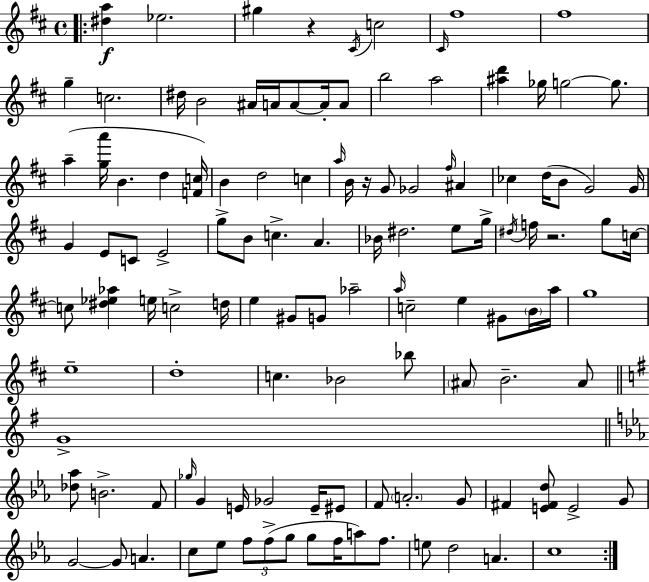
{
  \clef treble
  \time 4/4
  \defaultTimeSignature
  \key d \major
  \repeat volta 2 { \bar ".|:" <dis'' a''>4\f ees''2. | gis''4 r4 \acciaccatura { cis'16 } c''2 | \grace { cis'16 } fis''1 | fis''1 | \break g''4-- c''2. | dis''16 b'2 ais'16 a'16 a'8~ a'16-. a'8 | b''2 a''2 | <ais'' d'''>4 ges''16 g''2~ g''8. | \break a''4--( <g'' a'''>16 b'4. d''4 <f' c''>16) | b'4 d''2 c''4 | \grace { a''16 } b'16 r16 g'8 ges'2 \grace { fis''16 } ais'4 | ces''4 d''16( b'8 g'2) g'16 | \break g'4 e'8 c'8 e'2-> | g''8-> b'8 c''4.-> a'4. | bes'16 dis''2. e''8 g''16-> | \acciaccatura { dis''16 } f''16 r2. g''8 c''16~ | \break c''8 <dis'' ees'' aes''>4 e''16 c''2-> d''16 | e''4 gis'8 g'8 aes''2-- | \grace { a''16 } c''2-- e''4 gis'8 \parenthesize b'16 a''16 | g''1 | \break e''1-- | d''1-. | c''4. bes'2 bes''8 | \parenthesize ais'8 b'2.-- ais'8 | \break \bar "||" \break \key e \minor g'1-> | \bar "||" \break \key ees \major <des'' aes''>8 b'2.-> f'8 | \grace { ges''16 } g'4 e'16 ges'2 e'16-- eis'8 | f'8 \parenthesize a'2.-. g'8 | fis'4 <e' fis' d''>8 e'2-> g'8 | \break g'2~ g'8 a'4. | c''8 ees''8 \tuplet 3/2 { f''8 f''8->( g''8 } g''8 f''16 a''8) f''8. | e''8 d''2 a'4. | c''1 | \break }
}